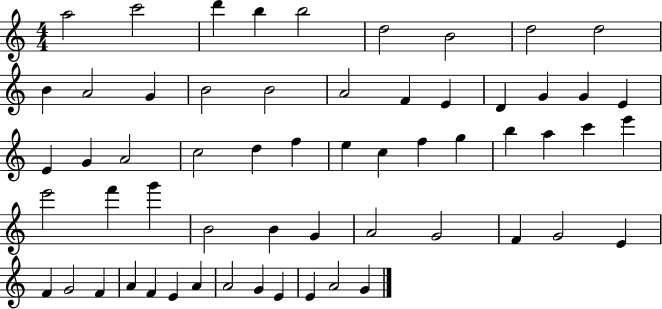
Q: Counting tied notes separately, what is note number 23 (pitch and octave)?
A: G4